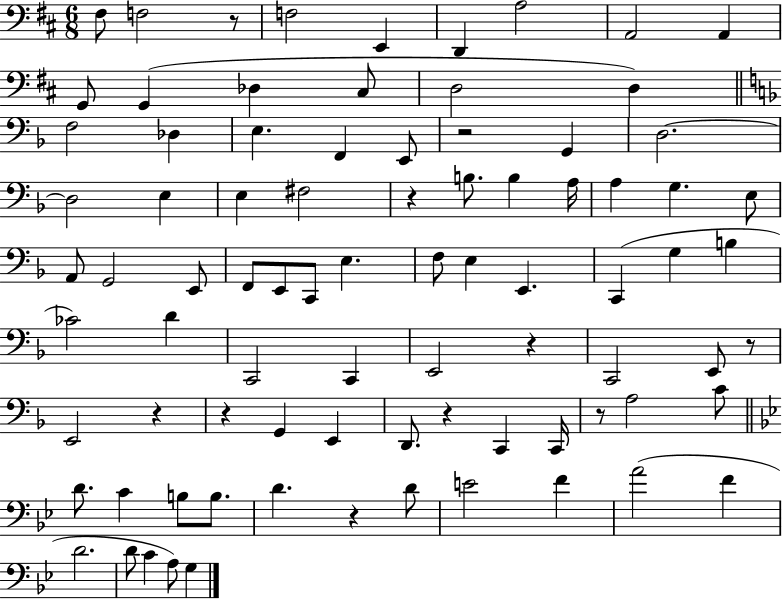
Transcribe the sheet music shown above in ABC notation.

X:1
T:
M:6/8
L:1/8
K:D clef=bass
F, =F,4 z | =F,4 E,,2 | D,,2 A,4 | A,,4 A,,2 |
G,, (G,,2 _D,2 C, | D,4 D,2) ||
K:F clef=bass
F,4 _D,2 | E,3 F,,2 E,, | z4 G,,2 | D,6- |
D,4 E,2 | E,2 ^F,4 | z2 =B,3/2 =B,2 A,/2 | A,2 G,3 E, |
A,, G,,4 E,, | F,, E,, C,, E,3 | F, E,2 E,,3 | (C,,2 G,2 =B,2 |
_C4) D2 | C,,4 C,,2 | E,,4 z2 | C,,4 E,, z |
E,,4 z2 | z2 G,,2 E,,2 | D,,3/2 z2 C,,2 C,,/2 | z A,4 C ||
K:Bb clef=bass
D3/2 C2 =B, =B,3/2 | D3 z2 D | =E4 F2 | (A4 F2 |
D6 | D C2 A,) G,2 |]